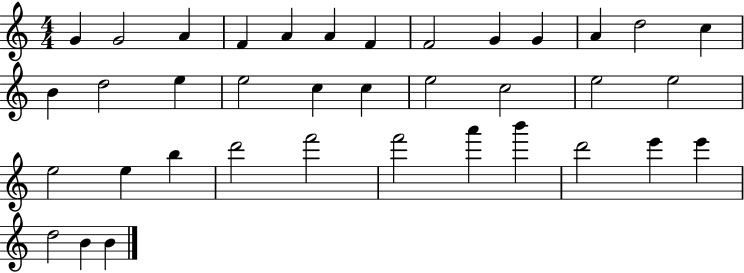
{
  \clef treble
  \numericTimeSignature
  \time 4/4
  \key c \major
  g'4 g'2 a'4 | f'4 a'4 a'4 f'4 | f'2 g'4 g'4 | a'4 d''2 c''4 | \break b'4 d''2 e''4 | e''2 c''4 c''4 | e''2 c''2 | e''2 e''2 | \break e''2 e''4 b''4 | d'''2 f'''2 | f'''2 a'''4 b'''4 | d'''2 e'''4 e'''4 | \break d''2 b'4 b'4 | \bar "|."
}